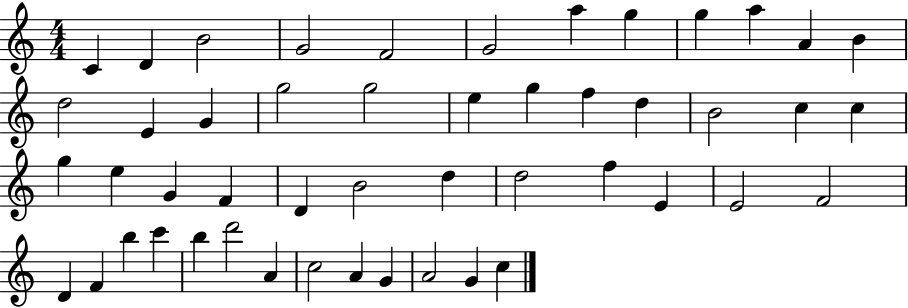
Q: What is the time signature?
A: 4/4